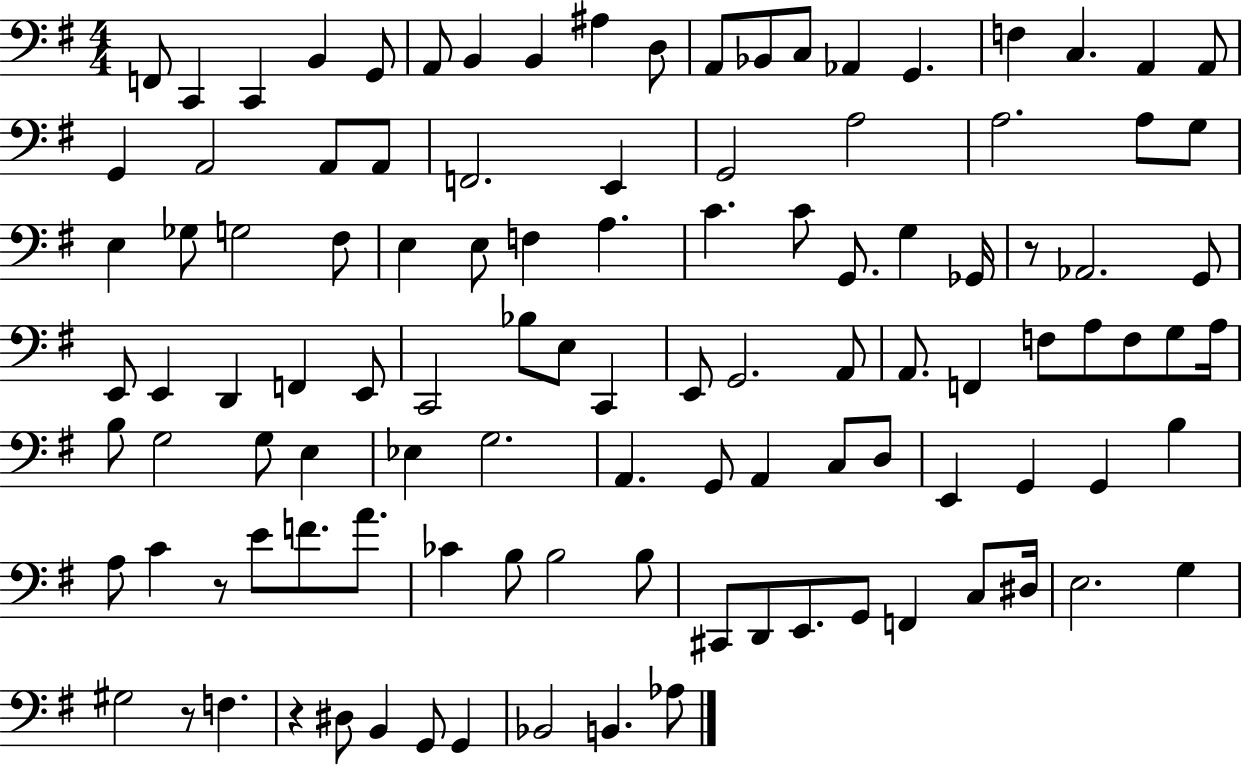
{
  \clef bass
  \numericTimeSignature
  \time 4/4
  \key g \major
  f,8 c,4 c,4 b,4 g,8 | a,8 b,4 b,4 ais4 d8 | a,8 bes,8 c8 aes,4 g,4. | f4 c4. a,4 a,8 | \break g,4 a,2 a,8 a,8 | f,2. e,4 | g,2 a2 | a2. a8 g8 | \break e4 ges8 g2 fis8 | e4 e8 f4 a4. | c'4. c'8 g,8. g4 ges,16 | r8 aes,2. g,8 | \break e,8 e,4 d,4 f,4 e,8 | c,2 bes8 e8 c,4 | e,8 g,2. a,8 | a,8. f,4 f8 a8 f8 g8 a16 | \break b8 g2 g8 e4 | ees4 g2. | a,4. g,8 a,4 c8 d8 | e,4 g,4 g,4 b4 | \break a8 c'4 r8 e'8 f'8. a'8. | ces'4 b8 b2 b8 | cis,8 d,8 e,8. g,8 f,4 c8 dis16 | e2. g4 | \break gis2 r8 f4. | r4 dis8 b,4 g,8 g,4 | bes,2 b,4. aes8 | \bar "|."
}